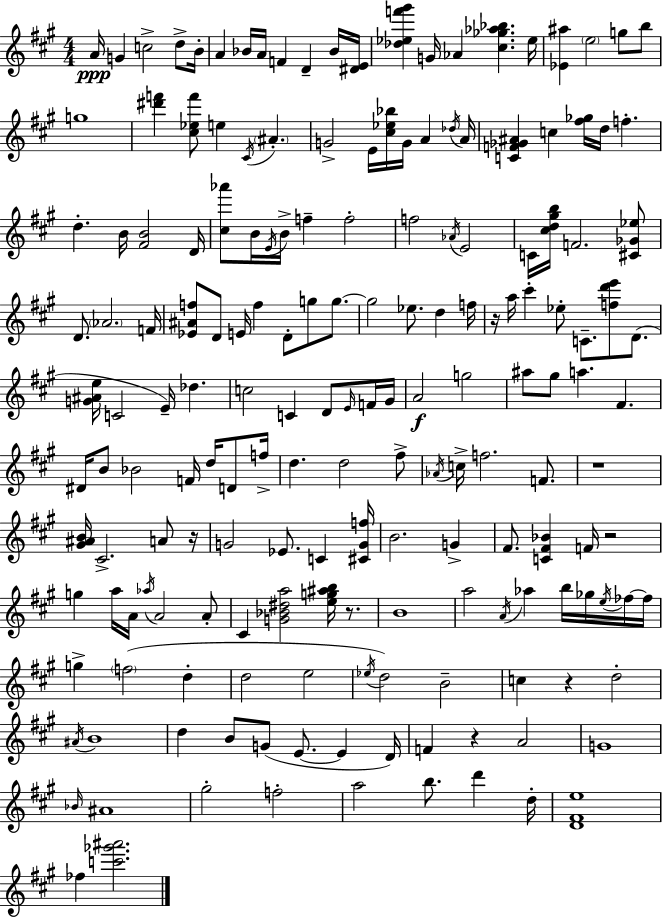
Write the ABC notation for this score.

X:1
T:
M:4/4
L:1/8
K:A
!ppp!A/2 =G2 !accent!=c4 !accent!d .B/2 | A2 _B/2 A/2 =F2 !tenuto!D2 _B/2 [^DE]/2 | [_d_e=f'g']2 =G/2 _A2 [c_g_a_b]3 _e/2 | [_E^a]2 =e4 =g b |
=g8 | [^d'=f']2 [c_e=f'] =e2 {/C/2} .^A3 | !accent!=G4 E/2 [c_e_b]/2 =G/2 A2 {/_d/2} A/2 | [=C=F_G^A]2 =c2 [^f_g]/2 d/2 .=f3 |
.d3 B/2 [FB]4 D/2 | [c_a'] B/2 {/E/2} !accent!B/2 !tenuto!=f2 .=f4 | =f4 {/_A/2} E4 | =C/2 [^cdgb]/2 =F6 [^C_G_e] |
D3/2 _A6 =F/2 | [_E^A=f] D =E/2 =f2 .D =g =g3/2- | =g4 _e3/2 d2 =f/2 | z/2 a/2 .c'2 ._e !tenuto!=C3/2 [=fd'=e'] (D3/2 |
[=G^Ae]/2 =C4 !tenuto!E/2) _d3 | =c4 =C2 D {E/2} =F/2 G/2 | !f!A4 =g4 | ^a g =a3 F3 |
^D/2 B _B4 =F/2 =d/2 =D !accent!=f/2 | d3 d4 !accent!f | {/_A/2} !accent!=c/2 =f6 =F3/2 | z8 |
[G^AB]/2 !accent!C6 =A z/2 | =G4 _E3/2 =C2 [^C=G=f]/2 | B6 !accent!=G2 | F3/2 [=CF_B]2 =F/2 z4 |
=g2 a/2 A/2 {/_a/2} =A4 .=A | C2 [=G_B^da]4 [e=g^a=b]/2 z3/2 | B8 | a4 {/A/2} _a2 b/2 _g/2 {/e/2} _f/2- _f/2 |
!accent!=g2 (=f4 .d2 | d4 e4 | {/_e/2} d4) !tenuto!B4 | =c2 z2 .d4 |
{/^A/2} B8 | d2 B (=G E3/2- E2 D/2) | =F2 z2 A4 | =G8 |
{_B/2} ^A8 | .g4 .=f4 | a4 b3/2 d'2 .d/2 | [DFe]8 |
_f2 [=c'_g'^a']6 |]